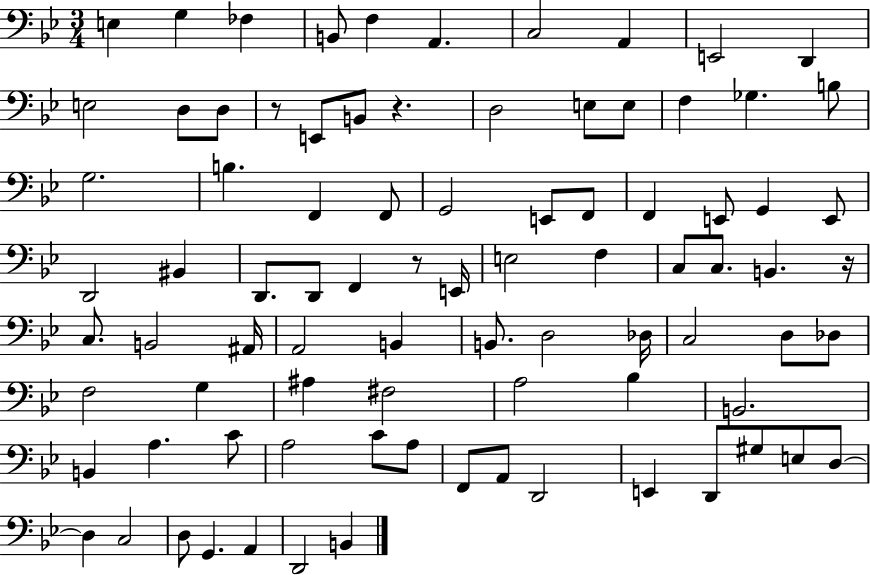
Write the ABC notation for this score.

X:1
T:
M:3/4
L:1/8
K:Bb clef=bass
=E,2 G,2 _F,2 | =B,, F,2 A,,3 | C,4 A,,2 | =E,,4 D,,2 |
=E,4 D, D, | z =E,, =B,, z3 | D,4 =E, =E, | F,2 _G,3 =B, |
G,6 | =B,3 F,,2 F,, | G,,4 =E,, F,, | F,,2 =E,, G,,2 =E,, |
D,,4 ^B,,2 | D,,3/2 D,, F,,2 z =E,,/2 | =E,4 F,2 | C, C,3/2 =B,,3 z/2 |
C,3/2 =B,,4 ^A,,/2 | A,,4 =B,,2 | =B,,3/2 D,4 _D,/2 | C,4 D, _D, |
F,4 G,2 | ^A,2 ^F,4 | A,4 B,2 | =B,,6 |
=B,,2 A,3 C | A,4 C A, | F,, A,, D,,4 | =E,,2 D,, ^G, =E, D,- |
D,2 C,4 | D, G,,3 A,,2 | D,,4 =B,,2 |]